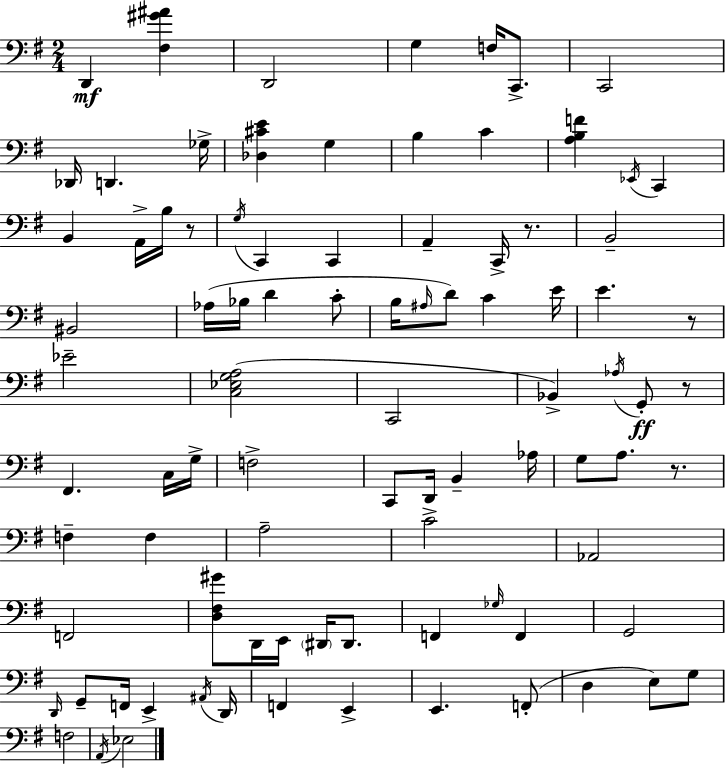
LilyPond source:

{
  \clef bass
  \numericTimeSignature
  \time 2/4
  \key g \major
  d,4\mf <fis gis' ais'>4 | d,2 | g4 f16 c,8.-> | c,2 | \break des,16 d,4. ges16-> | <des cis' e'>4 g4 | b4 c'4 | <a b f'>4 \acciaccatura { ees,16 } c,4 | \break b,4 a,16-> b16 r8 | \acciaccatura { g16 } c,4 c,4 | a,4-- c,16-> r8. | b,2-- | \break bis,2 | aes16( bes16 d'4 c'8-. | b16 \grace { ais16 }) d'8 c'4 e'16 | e'4. r8 | \break ees'2-- | <c ees g a>2( | c,2 | bes,4->) \acciaccatura { aes16 }\ff g,8-. r8 | \break fis,4. c16 g16-> | f2-> | c,8 d,16 b,4-- aes16 | g8 a8. r8. | \break f4-- f4 | a2-- | c'2-> | aes,2 | \break f,2 | <d fis gis'>8 d,16 e,16 \parenthesize dis,16 dis,8. | f,4 \grace { ges16 } f,4 | g,2 | \break \grace { d,16 } g,8-- f,16 e,4-> \acciaccatura { ais,16 } d,16 | f,4 e,4-> | e,4. f,8-.( | d4 e8) g8 | \break f2 | \acciaccatura { a,16 } ees2 | \bar "|."
}